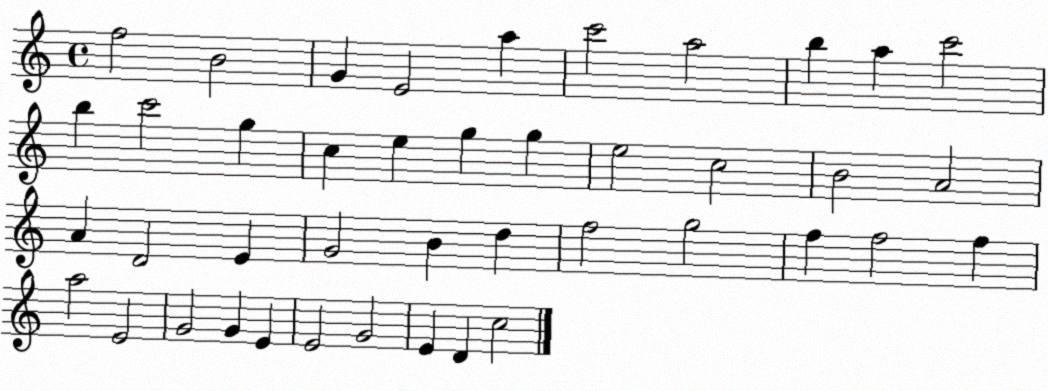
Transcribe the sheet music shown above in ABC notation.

X:1
T:
M:C
L:1/8
K:C
f4 B4 | G2 E4 a2 | c'4 a4 | b2 a2 c'4 |
b2 c'4 g2 | c2 e2 g2 g2 | e4 c4 | B4 A4 |
A2 D4 E2 | G4 B2 d2 | f4 g4 | f2 f4 f2 |
a4 E4 | G4 G2 E2 | E4 G4 | E2 D2 c4 |]